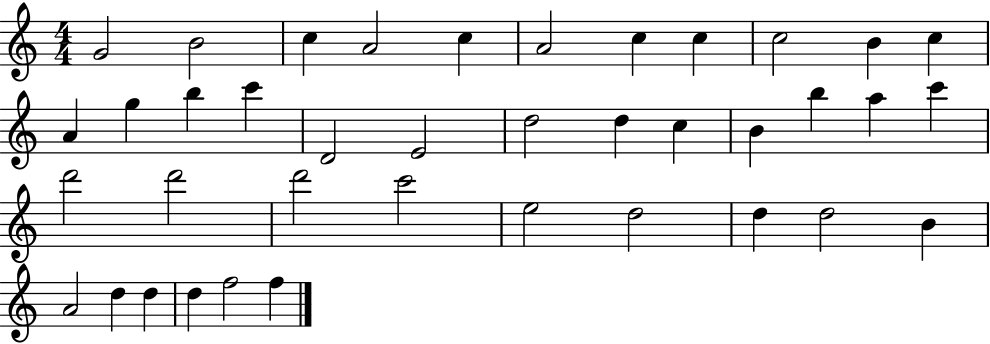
X:1
T:
M:4/4
L:1/8
K:C
G4 B4 | c2 A4 c2 | A4 c2 c2 | c4 B2 c2 |
A2 g2 b2 c'2 | D4 E4 | d4 d2 c2 | B2 b2 a2 c'2 |
d'4 d'4 | d'4 c'4 | e4 d4 | d2 d4 B2 |
A4 d2 d2 | d2 f4 f2 |]